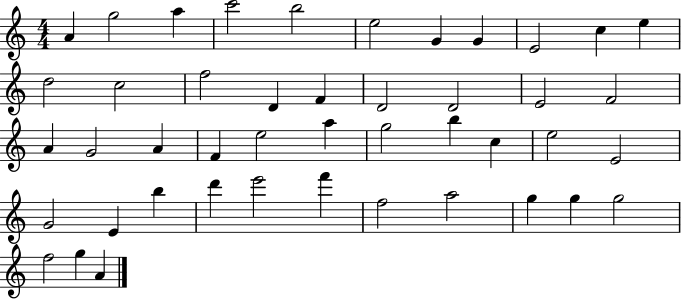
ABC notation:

X:1
T:
M:4/4
L:1/8
K:C
A2 g4 a2 | c'4 b4 | e4 G2 G2 | E4 c2 e2 |
d4 c4 | f4 D2 F2 | D4 D4 | E4 F4 |
A2 G4 A2 | F2 e4 a2 | g4 b2 c2 | e4 E4 |
G4 E2 b2 | d'2 e'4 f'2 | f4 a4 | g2 g2 g4 |
f4 g2 A2 |]